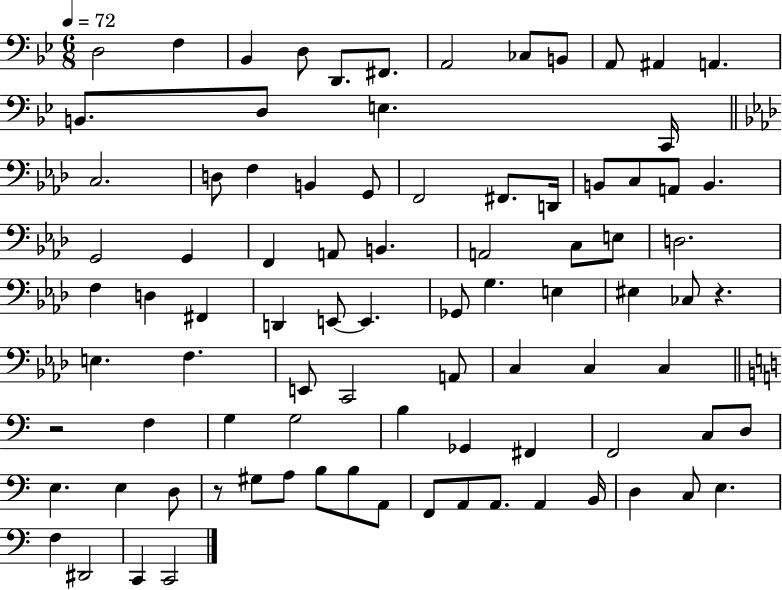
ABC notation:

X:1
T:
M:6/8
L:1/8
Q:1/4=72
K:Bb clef=bass
D,4 F,2 | B,,2 D, D,,3/2 ^F,,3/2 | A,,4 _C, =B,, | A,, ^A,,2 =A,,3 |
=B,,3/2 D, =E,3 C,,/2 ||
K:Ab clef=bass
C,6 | =D, F,2 =B,,2 G,, | F,,4 ^F,,3/2 =D,,/2 | =B,, C, =A,, =B,,3 |
G,,4 G,,2 | F,,2 =A,, =B,,3 | =A,,4 C, =E, | =D,6 |
F,2 =D,2 ^F,,2 | =D,,2 =E,,- =E,,3 | _G,, =G,3 =E,2 | ^E,2 _C, z3 |
=E,3 F,3 | =E,, C,,4 =A,, | C,2 C,2 C,2 ||
K:C clef=bass
z4 F,2 | G,2 G,4 | B,2 _G,,2 ^F,,2 | F,,4 C, D, |
E,3 E,2 D, | z ^G, A, B, B, A,, | F,, A,, A,,3/2 A,,2 B,,/2 | D,2 C, E,3 |
F,2 ^D,,4 | C,,2 C,,4 |]